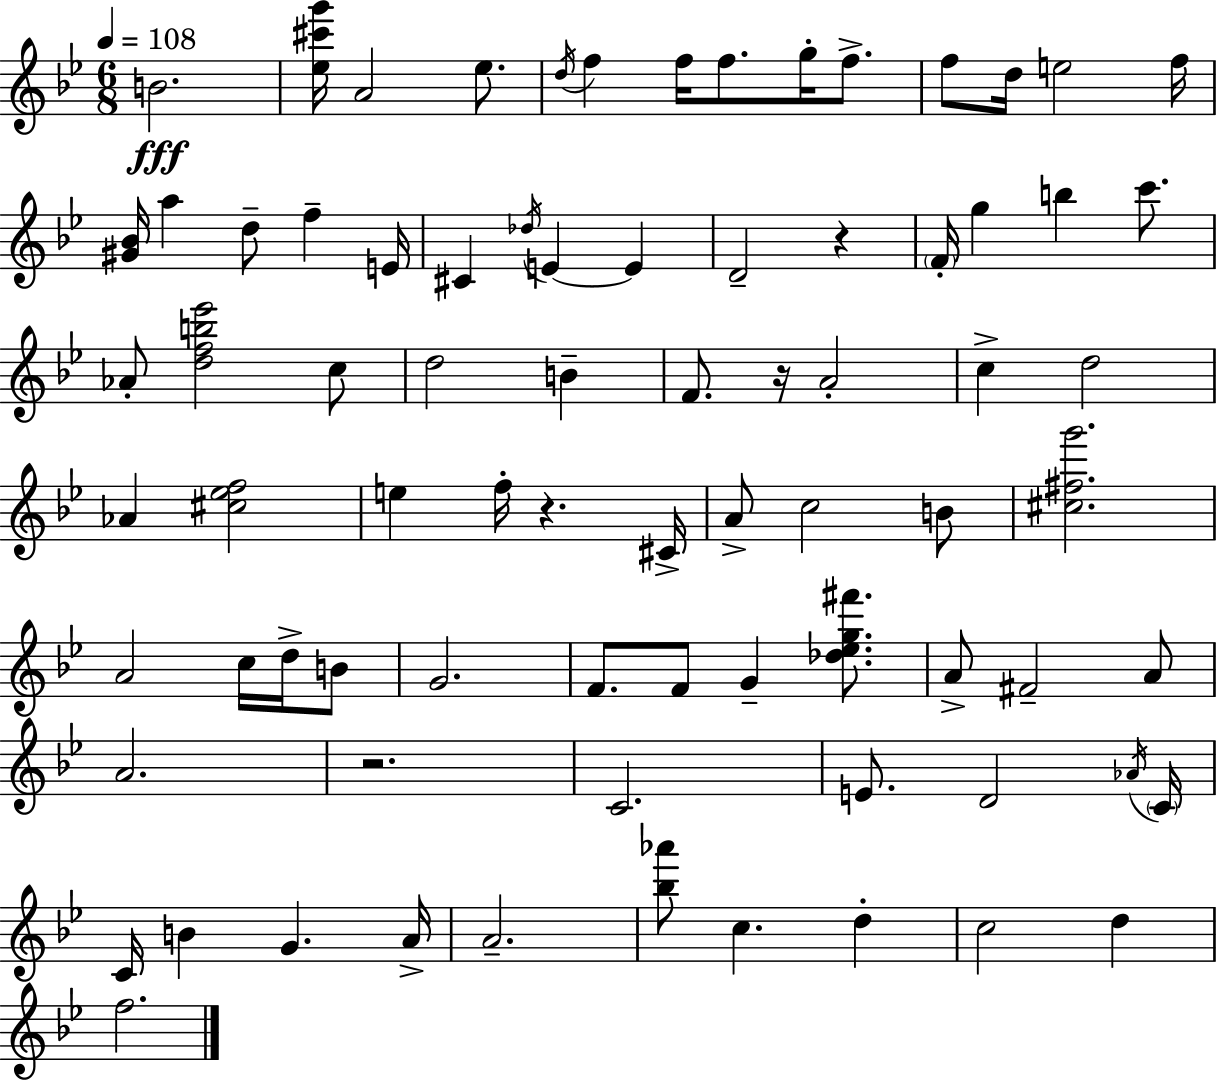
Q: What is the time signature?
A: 6/8